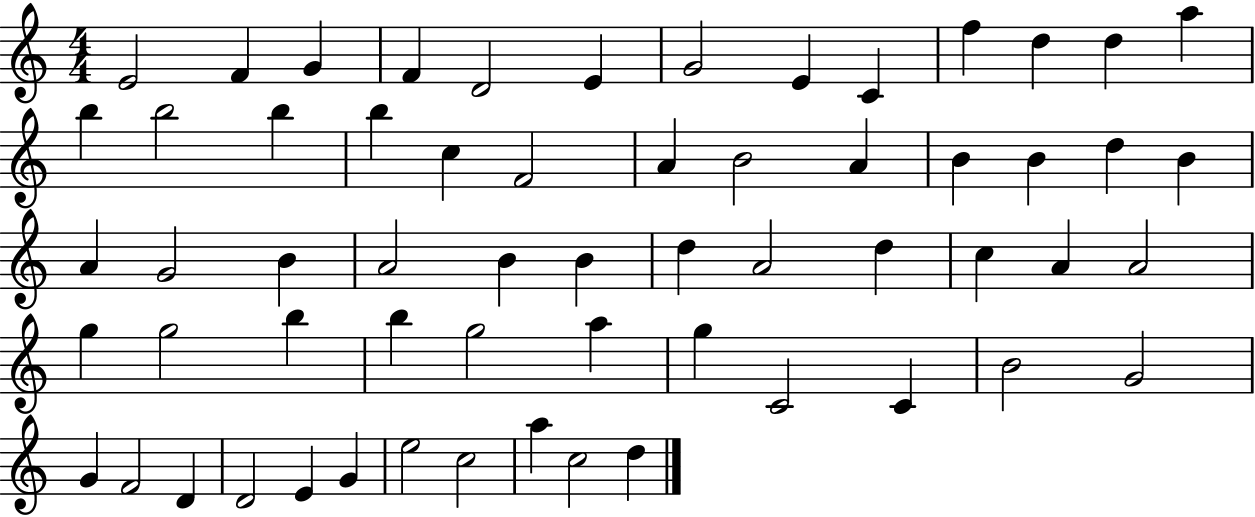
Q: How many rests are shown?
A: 0